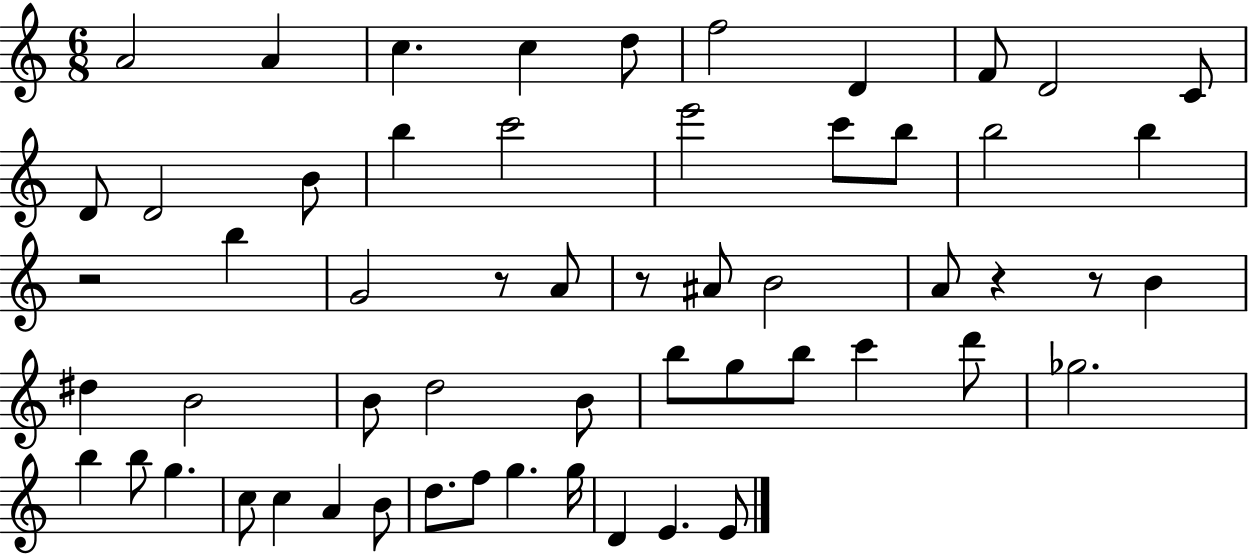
X:1
T:
M:6/8
L:1/8
K:C
A4 A2 | c3 c2 d | f4 D2 | F D4 C |
D D4 B | b2 c'4 | e'4 c' b | b4 b2 |
z4 b2 | G4 z A | z ^A B4 | A z2 z B2 |
^d2 B4 | B d4 B | b g b c'2 d' | _g6 |
b2 b g3 | c c2 A2 B | d3/2 f g3 g/2 | D2 E3 E |]